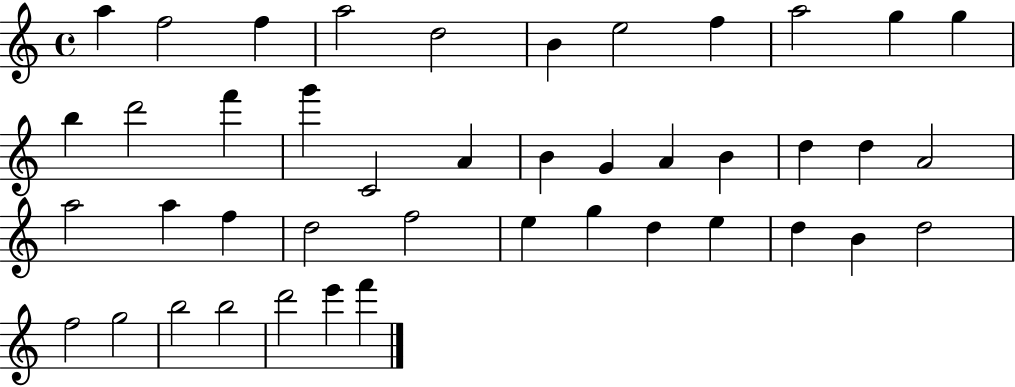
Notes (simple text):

A5/q F5/h F5/q A5/h D5/h B4/q E5/h F5/q A5/h G5/q G5/q B5/q D6/h F6/q G6/q C4/h A4/q B4/q G4/q A4/q B4/q D5/q D5/q A4/h A5/h A5/q F5/q D5/h F5/h E5/q G5/q D5/q E5/q D5/q B4/q D5/h F5/h G5/h B5/h B5/h D6/h E6/q F6/q